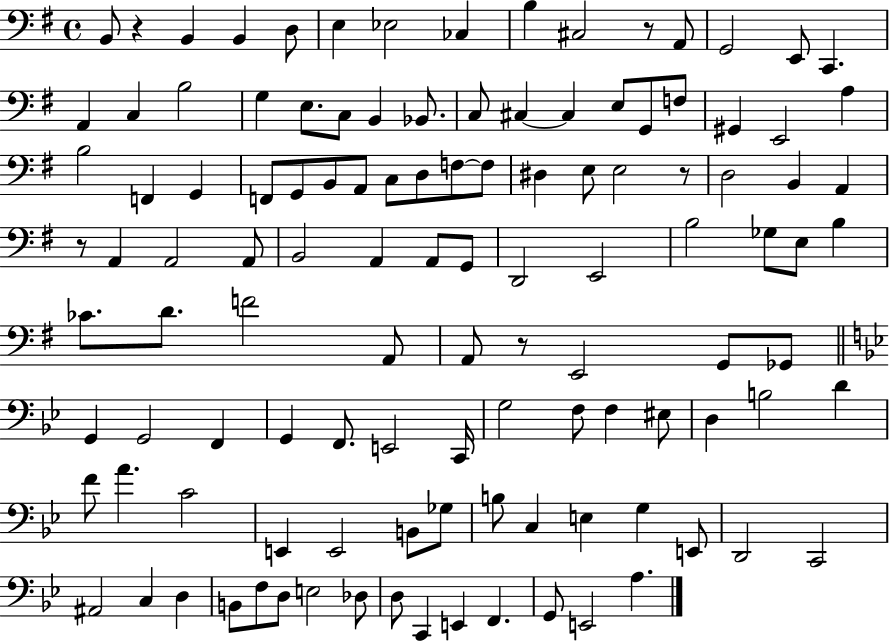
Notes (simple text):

B2/e R/q B2/q B2/q D3/e E3/q Eb3/h Cb3/q B3/q C#3/h R/e A2/e G2/h E2/e C2/q. A2/q C3/q B3/h G3/q E3/e. C3/e B2/q Bb2/e. C3/e C#3/q C#3/q E3/e G2/e F3/e G#2/q E2/h A3/q B3/h F2/q G2/q F2/e G2/e B2/e A2/e C3/e D3/e F3/e F3/e D#3/q E3/e E3/h R/e D3/h B2/q A2/q R/e A2/q A2/h A2/e B2/h A2/q A2/e G2/e D2/h E2/h B3/h Gb3/e E3/e B3/q Cb4/e. D4/e. F4/h A2/e A2/e R/e E2/h G2/e Gb2/e G2/q G2/h F2/q G2/q F2/e. E2/h C2/s G3/h F3/e F3/q E#3/e D3/q B3/h D4/q F4/e A4/q. C4/h E2/q E2/h B2/e Gb3/e B3/e C3/q E3/q G3/q E2/e D2/h C2/h A#2/h C3/q D3/q B2/e F3/e D3/e E3/h Db3/e D3/e C2/q E2/q F2/q. G2/e E2/h A3/q.